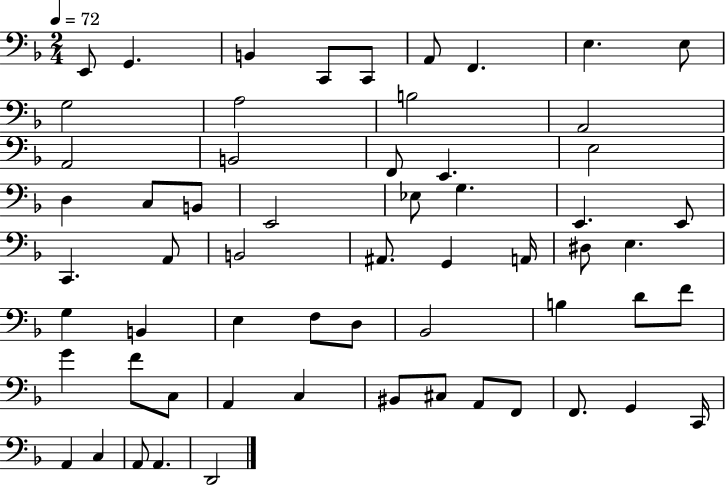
E2/e G2/q. B2/q C2/e C2/e A2/e F2/q. E3/q. E3/e G3/h A3/h B3/h A2/h A2/h B2/h F2/e E2/q. E3/h D3/q C3/e B2/e E2/h Eb3/e G3/q. E2/q. E2/e C2/q. A2/e B2/h A#2/e. G2/q A2/s D#3/e E3/q. G3/q B2/q E3/q F3/e D3/e Bb2/h B3/q D4/e F4/e G4/q F4/e C3/e A2/q C3/q B#2/e C#3/e A2/e F2/e F2/e. G2/q C2/s A2/q C3/q A2/e A2/q. D2/h